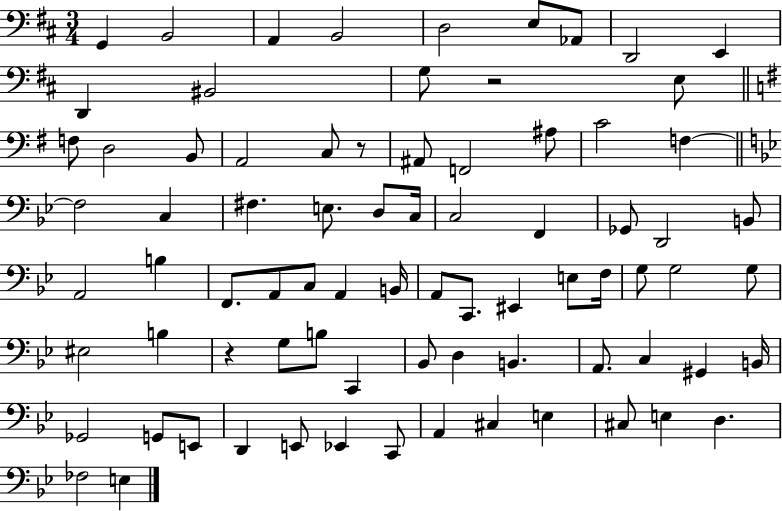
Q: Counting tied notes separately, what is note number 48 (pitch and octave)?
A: G3